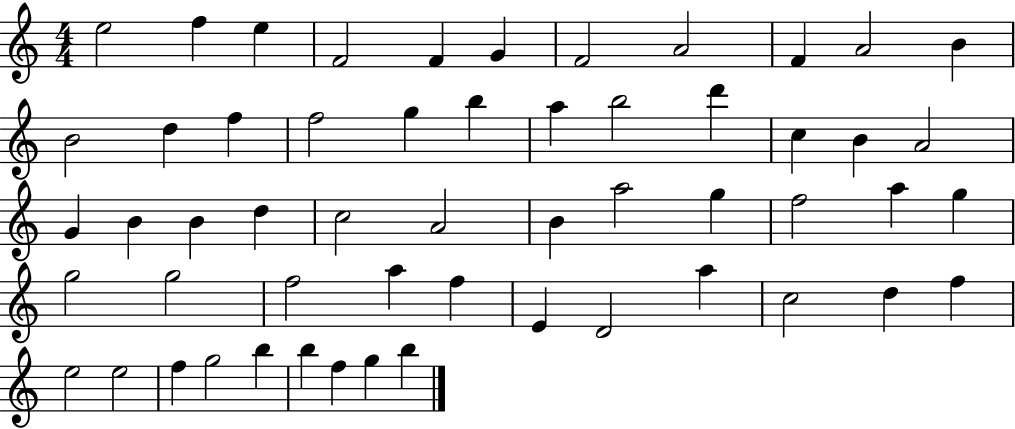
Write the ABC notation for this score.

X:1
T:
M:4/4
L:1/8
K:C
e4 f2 e2 | F4 F2 G2 | F4 A4 | F2 A4 B2 |
B4 d2 f2 | f4 g2 b2 | a2 b4 d'2 | c2 B2 A4 |
G2 B2 B2 d2 | c4 A4 | B2 a4 g2 | f4 a2 g2 |
g4 g4 | f4 a2 f2 | E2 D4 a2 | c4 d2 f2 |
e4 e4 | f2 g4 b2 | b2 f2 g2 b2 |]